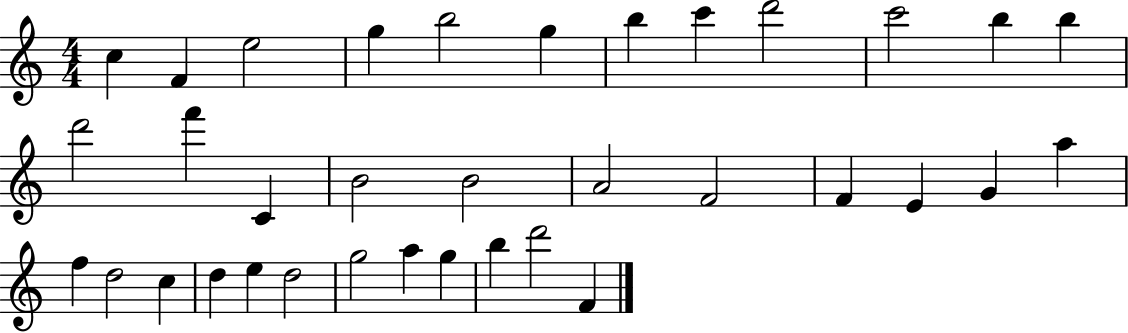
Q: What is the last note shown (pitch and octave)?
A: F4